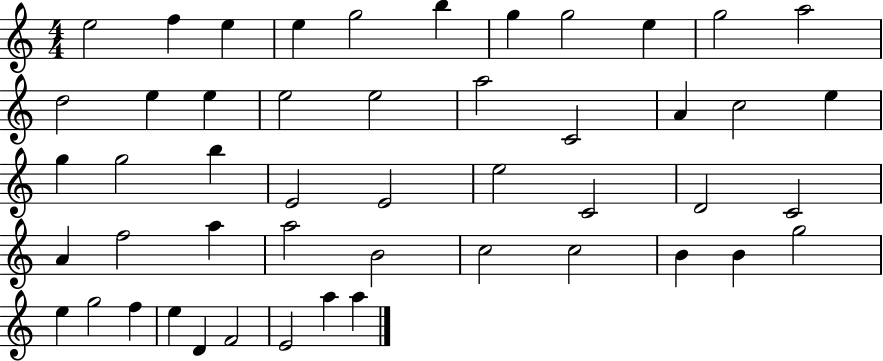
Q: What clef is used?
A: treble